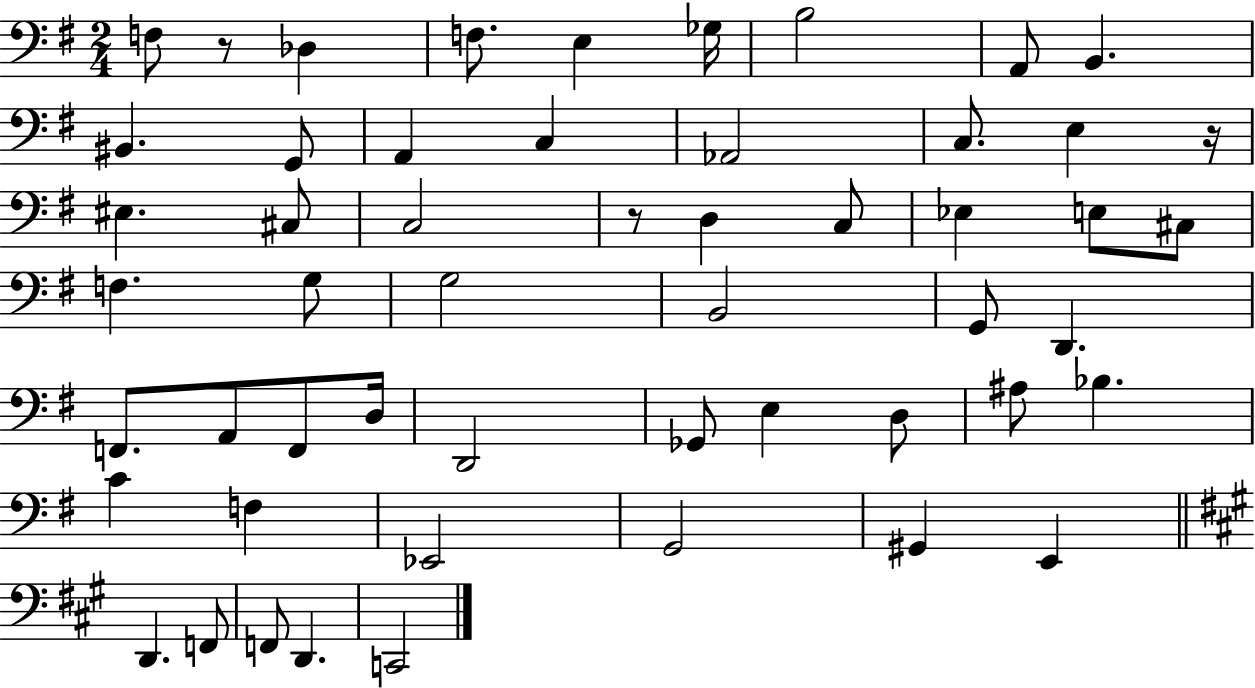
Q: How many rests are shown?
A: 3